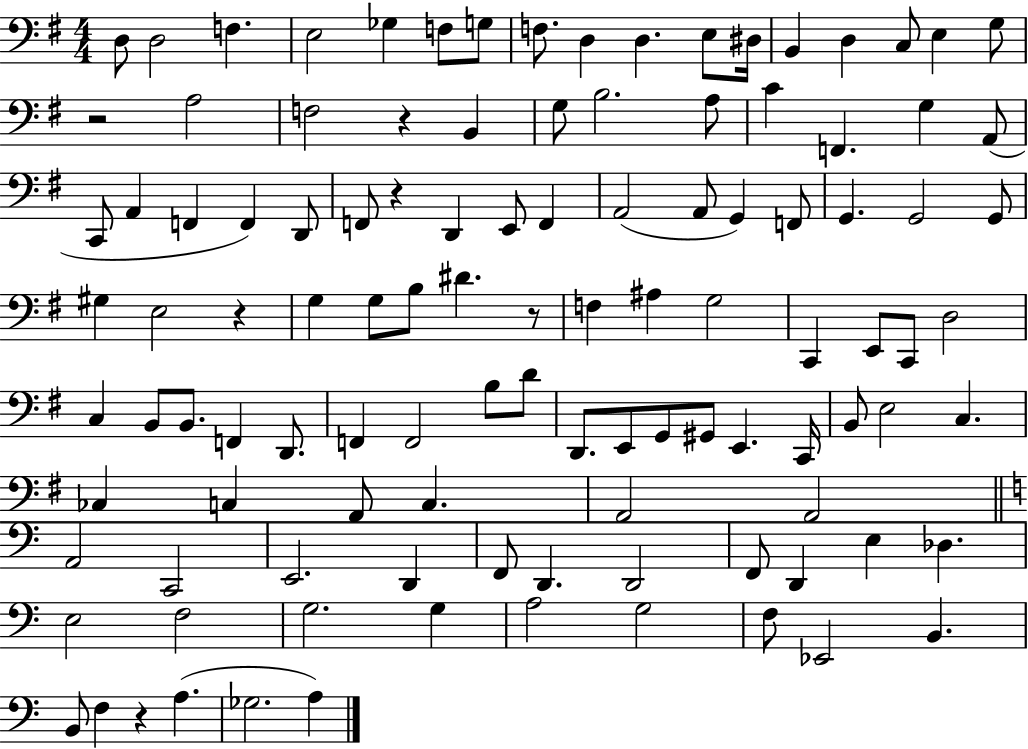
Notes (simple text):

D3/e D3/h F3/q. E3/h Gb3/q F3/e G3/e F3/e. D3/q D3/q. E3/e D#3/s B2/q D3/q C3/e E3/q G3/e R/h A3/h F3/h R/q B2/q G3/e B3/h. A3/e C4/q F2/q. G3/q A2/e C2/e A2/q F2/q F2/q D2/e F2/e R/q D2/q E2/e F2/q A2/h A2/e G2/q F2/e G2/q. G2/h G2/e G#3/q E3/h R/q G3/q G3/e B3/e D#4/q. R/e F3/q A#3/q G3/h C2/q E2/e C2/e D3/h C3/q B2/e B2/e. F2/q D2/e. F2/q F2/h B3/e D4/e D2/e. E2/e G2/e G#2/e E2/q. C2/s B2/e E3/h C3/q. Cb3/q C3/q A2/e C3/q. A2/h A2/h A2/h C2/h E2/h. D2/q F2/e D2/q. D2/h F2/e D2/q E3/q Db3/q. E3/h F3/h G3/h. G3/q A3/h G3/h F3/e Eb2/h B2/q. B2/e F3/q R/q A3/q. Gb3/h. A3/q